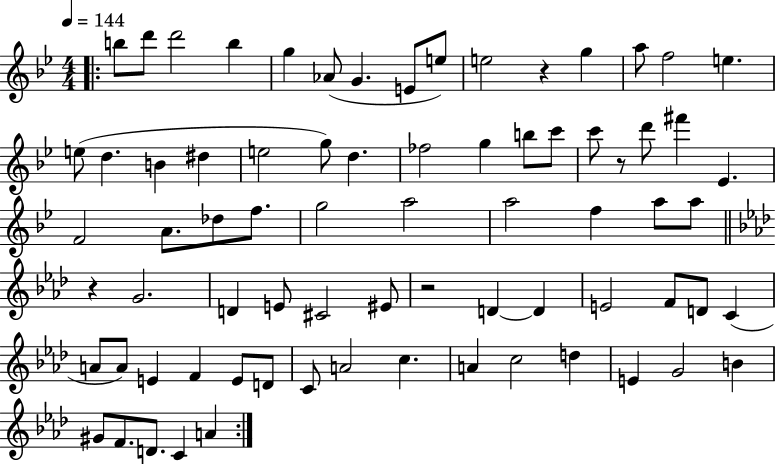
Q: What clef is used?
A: treble